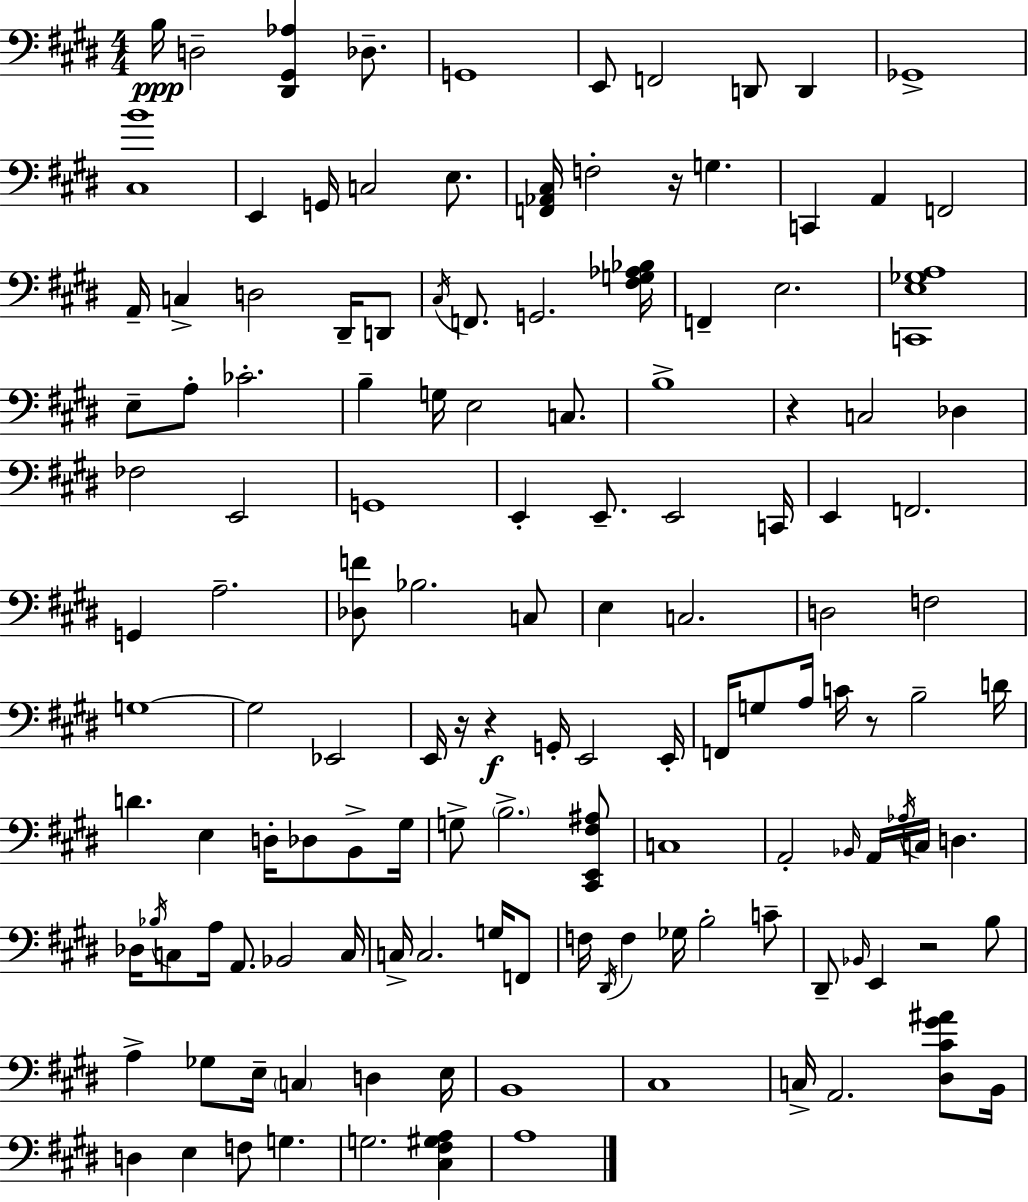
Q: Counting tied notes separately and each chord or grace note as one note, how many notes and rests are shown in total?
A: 136